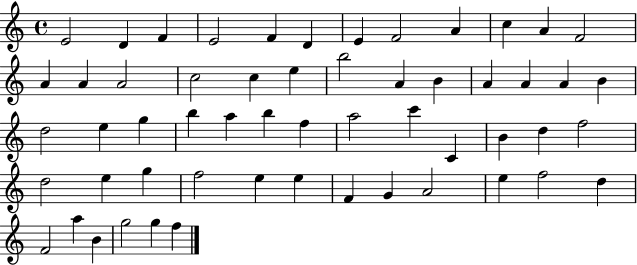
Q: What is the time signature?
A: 4/4